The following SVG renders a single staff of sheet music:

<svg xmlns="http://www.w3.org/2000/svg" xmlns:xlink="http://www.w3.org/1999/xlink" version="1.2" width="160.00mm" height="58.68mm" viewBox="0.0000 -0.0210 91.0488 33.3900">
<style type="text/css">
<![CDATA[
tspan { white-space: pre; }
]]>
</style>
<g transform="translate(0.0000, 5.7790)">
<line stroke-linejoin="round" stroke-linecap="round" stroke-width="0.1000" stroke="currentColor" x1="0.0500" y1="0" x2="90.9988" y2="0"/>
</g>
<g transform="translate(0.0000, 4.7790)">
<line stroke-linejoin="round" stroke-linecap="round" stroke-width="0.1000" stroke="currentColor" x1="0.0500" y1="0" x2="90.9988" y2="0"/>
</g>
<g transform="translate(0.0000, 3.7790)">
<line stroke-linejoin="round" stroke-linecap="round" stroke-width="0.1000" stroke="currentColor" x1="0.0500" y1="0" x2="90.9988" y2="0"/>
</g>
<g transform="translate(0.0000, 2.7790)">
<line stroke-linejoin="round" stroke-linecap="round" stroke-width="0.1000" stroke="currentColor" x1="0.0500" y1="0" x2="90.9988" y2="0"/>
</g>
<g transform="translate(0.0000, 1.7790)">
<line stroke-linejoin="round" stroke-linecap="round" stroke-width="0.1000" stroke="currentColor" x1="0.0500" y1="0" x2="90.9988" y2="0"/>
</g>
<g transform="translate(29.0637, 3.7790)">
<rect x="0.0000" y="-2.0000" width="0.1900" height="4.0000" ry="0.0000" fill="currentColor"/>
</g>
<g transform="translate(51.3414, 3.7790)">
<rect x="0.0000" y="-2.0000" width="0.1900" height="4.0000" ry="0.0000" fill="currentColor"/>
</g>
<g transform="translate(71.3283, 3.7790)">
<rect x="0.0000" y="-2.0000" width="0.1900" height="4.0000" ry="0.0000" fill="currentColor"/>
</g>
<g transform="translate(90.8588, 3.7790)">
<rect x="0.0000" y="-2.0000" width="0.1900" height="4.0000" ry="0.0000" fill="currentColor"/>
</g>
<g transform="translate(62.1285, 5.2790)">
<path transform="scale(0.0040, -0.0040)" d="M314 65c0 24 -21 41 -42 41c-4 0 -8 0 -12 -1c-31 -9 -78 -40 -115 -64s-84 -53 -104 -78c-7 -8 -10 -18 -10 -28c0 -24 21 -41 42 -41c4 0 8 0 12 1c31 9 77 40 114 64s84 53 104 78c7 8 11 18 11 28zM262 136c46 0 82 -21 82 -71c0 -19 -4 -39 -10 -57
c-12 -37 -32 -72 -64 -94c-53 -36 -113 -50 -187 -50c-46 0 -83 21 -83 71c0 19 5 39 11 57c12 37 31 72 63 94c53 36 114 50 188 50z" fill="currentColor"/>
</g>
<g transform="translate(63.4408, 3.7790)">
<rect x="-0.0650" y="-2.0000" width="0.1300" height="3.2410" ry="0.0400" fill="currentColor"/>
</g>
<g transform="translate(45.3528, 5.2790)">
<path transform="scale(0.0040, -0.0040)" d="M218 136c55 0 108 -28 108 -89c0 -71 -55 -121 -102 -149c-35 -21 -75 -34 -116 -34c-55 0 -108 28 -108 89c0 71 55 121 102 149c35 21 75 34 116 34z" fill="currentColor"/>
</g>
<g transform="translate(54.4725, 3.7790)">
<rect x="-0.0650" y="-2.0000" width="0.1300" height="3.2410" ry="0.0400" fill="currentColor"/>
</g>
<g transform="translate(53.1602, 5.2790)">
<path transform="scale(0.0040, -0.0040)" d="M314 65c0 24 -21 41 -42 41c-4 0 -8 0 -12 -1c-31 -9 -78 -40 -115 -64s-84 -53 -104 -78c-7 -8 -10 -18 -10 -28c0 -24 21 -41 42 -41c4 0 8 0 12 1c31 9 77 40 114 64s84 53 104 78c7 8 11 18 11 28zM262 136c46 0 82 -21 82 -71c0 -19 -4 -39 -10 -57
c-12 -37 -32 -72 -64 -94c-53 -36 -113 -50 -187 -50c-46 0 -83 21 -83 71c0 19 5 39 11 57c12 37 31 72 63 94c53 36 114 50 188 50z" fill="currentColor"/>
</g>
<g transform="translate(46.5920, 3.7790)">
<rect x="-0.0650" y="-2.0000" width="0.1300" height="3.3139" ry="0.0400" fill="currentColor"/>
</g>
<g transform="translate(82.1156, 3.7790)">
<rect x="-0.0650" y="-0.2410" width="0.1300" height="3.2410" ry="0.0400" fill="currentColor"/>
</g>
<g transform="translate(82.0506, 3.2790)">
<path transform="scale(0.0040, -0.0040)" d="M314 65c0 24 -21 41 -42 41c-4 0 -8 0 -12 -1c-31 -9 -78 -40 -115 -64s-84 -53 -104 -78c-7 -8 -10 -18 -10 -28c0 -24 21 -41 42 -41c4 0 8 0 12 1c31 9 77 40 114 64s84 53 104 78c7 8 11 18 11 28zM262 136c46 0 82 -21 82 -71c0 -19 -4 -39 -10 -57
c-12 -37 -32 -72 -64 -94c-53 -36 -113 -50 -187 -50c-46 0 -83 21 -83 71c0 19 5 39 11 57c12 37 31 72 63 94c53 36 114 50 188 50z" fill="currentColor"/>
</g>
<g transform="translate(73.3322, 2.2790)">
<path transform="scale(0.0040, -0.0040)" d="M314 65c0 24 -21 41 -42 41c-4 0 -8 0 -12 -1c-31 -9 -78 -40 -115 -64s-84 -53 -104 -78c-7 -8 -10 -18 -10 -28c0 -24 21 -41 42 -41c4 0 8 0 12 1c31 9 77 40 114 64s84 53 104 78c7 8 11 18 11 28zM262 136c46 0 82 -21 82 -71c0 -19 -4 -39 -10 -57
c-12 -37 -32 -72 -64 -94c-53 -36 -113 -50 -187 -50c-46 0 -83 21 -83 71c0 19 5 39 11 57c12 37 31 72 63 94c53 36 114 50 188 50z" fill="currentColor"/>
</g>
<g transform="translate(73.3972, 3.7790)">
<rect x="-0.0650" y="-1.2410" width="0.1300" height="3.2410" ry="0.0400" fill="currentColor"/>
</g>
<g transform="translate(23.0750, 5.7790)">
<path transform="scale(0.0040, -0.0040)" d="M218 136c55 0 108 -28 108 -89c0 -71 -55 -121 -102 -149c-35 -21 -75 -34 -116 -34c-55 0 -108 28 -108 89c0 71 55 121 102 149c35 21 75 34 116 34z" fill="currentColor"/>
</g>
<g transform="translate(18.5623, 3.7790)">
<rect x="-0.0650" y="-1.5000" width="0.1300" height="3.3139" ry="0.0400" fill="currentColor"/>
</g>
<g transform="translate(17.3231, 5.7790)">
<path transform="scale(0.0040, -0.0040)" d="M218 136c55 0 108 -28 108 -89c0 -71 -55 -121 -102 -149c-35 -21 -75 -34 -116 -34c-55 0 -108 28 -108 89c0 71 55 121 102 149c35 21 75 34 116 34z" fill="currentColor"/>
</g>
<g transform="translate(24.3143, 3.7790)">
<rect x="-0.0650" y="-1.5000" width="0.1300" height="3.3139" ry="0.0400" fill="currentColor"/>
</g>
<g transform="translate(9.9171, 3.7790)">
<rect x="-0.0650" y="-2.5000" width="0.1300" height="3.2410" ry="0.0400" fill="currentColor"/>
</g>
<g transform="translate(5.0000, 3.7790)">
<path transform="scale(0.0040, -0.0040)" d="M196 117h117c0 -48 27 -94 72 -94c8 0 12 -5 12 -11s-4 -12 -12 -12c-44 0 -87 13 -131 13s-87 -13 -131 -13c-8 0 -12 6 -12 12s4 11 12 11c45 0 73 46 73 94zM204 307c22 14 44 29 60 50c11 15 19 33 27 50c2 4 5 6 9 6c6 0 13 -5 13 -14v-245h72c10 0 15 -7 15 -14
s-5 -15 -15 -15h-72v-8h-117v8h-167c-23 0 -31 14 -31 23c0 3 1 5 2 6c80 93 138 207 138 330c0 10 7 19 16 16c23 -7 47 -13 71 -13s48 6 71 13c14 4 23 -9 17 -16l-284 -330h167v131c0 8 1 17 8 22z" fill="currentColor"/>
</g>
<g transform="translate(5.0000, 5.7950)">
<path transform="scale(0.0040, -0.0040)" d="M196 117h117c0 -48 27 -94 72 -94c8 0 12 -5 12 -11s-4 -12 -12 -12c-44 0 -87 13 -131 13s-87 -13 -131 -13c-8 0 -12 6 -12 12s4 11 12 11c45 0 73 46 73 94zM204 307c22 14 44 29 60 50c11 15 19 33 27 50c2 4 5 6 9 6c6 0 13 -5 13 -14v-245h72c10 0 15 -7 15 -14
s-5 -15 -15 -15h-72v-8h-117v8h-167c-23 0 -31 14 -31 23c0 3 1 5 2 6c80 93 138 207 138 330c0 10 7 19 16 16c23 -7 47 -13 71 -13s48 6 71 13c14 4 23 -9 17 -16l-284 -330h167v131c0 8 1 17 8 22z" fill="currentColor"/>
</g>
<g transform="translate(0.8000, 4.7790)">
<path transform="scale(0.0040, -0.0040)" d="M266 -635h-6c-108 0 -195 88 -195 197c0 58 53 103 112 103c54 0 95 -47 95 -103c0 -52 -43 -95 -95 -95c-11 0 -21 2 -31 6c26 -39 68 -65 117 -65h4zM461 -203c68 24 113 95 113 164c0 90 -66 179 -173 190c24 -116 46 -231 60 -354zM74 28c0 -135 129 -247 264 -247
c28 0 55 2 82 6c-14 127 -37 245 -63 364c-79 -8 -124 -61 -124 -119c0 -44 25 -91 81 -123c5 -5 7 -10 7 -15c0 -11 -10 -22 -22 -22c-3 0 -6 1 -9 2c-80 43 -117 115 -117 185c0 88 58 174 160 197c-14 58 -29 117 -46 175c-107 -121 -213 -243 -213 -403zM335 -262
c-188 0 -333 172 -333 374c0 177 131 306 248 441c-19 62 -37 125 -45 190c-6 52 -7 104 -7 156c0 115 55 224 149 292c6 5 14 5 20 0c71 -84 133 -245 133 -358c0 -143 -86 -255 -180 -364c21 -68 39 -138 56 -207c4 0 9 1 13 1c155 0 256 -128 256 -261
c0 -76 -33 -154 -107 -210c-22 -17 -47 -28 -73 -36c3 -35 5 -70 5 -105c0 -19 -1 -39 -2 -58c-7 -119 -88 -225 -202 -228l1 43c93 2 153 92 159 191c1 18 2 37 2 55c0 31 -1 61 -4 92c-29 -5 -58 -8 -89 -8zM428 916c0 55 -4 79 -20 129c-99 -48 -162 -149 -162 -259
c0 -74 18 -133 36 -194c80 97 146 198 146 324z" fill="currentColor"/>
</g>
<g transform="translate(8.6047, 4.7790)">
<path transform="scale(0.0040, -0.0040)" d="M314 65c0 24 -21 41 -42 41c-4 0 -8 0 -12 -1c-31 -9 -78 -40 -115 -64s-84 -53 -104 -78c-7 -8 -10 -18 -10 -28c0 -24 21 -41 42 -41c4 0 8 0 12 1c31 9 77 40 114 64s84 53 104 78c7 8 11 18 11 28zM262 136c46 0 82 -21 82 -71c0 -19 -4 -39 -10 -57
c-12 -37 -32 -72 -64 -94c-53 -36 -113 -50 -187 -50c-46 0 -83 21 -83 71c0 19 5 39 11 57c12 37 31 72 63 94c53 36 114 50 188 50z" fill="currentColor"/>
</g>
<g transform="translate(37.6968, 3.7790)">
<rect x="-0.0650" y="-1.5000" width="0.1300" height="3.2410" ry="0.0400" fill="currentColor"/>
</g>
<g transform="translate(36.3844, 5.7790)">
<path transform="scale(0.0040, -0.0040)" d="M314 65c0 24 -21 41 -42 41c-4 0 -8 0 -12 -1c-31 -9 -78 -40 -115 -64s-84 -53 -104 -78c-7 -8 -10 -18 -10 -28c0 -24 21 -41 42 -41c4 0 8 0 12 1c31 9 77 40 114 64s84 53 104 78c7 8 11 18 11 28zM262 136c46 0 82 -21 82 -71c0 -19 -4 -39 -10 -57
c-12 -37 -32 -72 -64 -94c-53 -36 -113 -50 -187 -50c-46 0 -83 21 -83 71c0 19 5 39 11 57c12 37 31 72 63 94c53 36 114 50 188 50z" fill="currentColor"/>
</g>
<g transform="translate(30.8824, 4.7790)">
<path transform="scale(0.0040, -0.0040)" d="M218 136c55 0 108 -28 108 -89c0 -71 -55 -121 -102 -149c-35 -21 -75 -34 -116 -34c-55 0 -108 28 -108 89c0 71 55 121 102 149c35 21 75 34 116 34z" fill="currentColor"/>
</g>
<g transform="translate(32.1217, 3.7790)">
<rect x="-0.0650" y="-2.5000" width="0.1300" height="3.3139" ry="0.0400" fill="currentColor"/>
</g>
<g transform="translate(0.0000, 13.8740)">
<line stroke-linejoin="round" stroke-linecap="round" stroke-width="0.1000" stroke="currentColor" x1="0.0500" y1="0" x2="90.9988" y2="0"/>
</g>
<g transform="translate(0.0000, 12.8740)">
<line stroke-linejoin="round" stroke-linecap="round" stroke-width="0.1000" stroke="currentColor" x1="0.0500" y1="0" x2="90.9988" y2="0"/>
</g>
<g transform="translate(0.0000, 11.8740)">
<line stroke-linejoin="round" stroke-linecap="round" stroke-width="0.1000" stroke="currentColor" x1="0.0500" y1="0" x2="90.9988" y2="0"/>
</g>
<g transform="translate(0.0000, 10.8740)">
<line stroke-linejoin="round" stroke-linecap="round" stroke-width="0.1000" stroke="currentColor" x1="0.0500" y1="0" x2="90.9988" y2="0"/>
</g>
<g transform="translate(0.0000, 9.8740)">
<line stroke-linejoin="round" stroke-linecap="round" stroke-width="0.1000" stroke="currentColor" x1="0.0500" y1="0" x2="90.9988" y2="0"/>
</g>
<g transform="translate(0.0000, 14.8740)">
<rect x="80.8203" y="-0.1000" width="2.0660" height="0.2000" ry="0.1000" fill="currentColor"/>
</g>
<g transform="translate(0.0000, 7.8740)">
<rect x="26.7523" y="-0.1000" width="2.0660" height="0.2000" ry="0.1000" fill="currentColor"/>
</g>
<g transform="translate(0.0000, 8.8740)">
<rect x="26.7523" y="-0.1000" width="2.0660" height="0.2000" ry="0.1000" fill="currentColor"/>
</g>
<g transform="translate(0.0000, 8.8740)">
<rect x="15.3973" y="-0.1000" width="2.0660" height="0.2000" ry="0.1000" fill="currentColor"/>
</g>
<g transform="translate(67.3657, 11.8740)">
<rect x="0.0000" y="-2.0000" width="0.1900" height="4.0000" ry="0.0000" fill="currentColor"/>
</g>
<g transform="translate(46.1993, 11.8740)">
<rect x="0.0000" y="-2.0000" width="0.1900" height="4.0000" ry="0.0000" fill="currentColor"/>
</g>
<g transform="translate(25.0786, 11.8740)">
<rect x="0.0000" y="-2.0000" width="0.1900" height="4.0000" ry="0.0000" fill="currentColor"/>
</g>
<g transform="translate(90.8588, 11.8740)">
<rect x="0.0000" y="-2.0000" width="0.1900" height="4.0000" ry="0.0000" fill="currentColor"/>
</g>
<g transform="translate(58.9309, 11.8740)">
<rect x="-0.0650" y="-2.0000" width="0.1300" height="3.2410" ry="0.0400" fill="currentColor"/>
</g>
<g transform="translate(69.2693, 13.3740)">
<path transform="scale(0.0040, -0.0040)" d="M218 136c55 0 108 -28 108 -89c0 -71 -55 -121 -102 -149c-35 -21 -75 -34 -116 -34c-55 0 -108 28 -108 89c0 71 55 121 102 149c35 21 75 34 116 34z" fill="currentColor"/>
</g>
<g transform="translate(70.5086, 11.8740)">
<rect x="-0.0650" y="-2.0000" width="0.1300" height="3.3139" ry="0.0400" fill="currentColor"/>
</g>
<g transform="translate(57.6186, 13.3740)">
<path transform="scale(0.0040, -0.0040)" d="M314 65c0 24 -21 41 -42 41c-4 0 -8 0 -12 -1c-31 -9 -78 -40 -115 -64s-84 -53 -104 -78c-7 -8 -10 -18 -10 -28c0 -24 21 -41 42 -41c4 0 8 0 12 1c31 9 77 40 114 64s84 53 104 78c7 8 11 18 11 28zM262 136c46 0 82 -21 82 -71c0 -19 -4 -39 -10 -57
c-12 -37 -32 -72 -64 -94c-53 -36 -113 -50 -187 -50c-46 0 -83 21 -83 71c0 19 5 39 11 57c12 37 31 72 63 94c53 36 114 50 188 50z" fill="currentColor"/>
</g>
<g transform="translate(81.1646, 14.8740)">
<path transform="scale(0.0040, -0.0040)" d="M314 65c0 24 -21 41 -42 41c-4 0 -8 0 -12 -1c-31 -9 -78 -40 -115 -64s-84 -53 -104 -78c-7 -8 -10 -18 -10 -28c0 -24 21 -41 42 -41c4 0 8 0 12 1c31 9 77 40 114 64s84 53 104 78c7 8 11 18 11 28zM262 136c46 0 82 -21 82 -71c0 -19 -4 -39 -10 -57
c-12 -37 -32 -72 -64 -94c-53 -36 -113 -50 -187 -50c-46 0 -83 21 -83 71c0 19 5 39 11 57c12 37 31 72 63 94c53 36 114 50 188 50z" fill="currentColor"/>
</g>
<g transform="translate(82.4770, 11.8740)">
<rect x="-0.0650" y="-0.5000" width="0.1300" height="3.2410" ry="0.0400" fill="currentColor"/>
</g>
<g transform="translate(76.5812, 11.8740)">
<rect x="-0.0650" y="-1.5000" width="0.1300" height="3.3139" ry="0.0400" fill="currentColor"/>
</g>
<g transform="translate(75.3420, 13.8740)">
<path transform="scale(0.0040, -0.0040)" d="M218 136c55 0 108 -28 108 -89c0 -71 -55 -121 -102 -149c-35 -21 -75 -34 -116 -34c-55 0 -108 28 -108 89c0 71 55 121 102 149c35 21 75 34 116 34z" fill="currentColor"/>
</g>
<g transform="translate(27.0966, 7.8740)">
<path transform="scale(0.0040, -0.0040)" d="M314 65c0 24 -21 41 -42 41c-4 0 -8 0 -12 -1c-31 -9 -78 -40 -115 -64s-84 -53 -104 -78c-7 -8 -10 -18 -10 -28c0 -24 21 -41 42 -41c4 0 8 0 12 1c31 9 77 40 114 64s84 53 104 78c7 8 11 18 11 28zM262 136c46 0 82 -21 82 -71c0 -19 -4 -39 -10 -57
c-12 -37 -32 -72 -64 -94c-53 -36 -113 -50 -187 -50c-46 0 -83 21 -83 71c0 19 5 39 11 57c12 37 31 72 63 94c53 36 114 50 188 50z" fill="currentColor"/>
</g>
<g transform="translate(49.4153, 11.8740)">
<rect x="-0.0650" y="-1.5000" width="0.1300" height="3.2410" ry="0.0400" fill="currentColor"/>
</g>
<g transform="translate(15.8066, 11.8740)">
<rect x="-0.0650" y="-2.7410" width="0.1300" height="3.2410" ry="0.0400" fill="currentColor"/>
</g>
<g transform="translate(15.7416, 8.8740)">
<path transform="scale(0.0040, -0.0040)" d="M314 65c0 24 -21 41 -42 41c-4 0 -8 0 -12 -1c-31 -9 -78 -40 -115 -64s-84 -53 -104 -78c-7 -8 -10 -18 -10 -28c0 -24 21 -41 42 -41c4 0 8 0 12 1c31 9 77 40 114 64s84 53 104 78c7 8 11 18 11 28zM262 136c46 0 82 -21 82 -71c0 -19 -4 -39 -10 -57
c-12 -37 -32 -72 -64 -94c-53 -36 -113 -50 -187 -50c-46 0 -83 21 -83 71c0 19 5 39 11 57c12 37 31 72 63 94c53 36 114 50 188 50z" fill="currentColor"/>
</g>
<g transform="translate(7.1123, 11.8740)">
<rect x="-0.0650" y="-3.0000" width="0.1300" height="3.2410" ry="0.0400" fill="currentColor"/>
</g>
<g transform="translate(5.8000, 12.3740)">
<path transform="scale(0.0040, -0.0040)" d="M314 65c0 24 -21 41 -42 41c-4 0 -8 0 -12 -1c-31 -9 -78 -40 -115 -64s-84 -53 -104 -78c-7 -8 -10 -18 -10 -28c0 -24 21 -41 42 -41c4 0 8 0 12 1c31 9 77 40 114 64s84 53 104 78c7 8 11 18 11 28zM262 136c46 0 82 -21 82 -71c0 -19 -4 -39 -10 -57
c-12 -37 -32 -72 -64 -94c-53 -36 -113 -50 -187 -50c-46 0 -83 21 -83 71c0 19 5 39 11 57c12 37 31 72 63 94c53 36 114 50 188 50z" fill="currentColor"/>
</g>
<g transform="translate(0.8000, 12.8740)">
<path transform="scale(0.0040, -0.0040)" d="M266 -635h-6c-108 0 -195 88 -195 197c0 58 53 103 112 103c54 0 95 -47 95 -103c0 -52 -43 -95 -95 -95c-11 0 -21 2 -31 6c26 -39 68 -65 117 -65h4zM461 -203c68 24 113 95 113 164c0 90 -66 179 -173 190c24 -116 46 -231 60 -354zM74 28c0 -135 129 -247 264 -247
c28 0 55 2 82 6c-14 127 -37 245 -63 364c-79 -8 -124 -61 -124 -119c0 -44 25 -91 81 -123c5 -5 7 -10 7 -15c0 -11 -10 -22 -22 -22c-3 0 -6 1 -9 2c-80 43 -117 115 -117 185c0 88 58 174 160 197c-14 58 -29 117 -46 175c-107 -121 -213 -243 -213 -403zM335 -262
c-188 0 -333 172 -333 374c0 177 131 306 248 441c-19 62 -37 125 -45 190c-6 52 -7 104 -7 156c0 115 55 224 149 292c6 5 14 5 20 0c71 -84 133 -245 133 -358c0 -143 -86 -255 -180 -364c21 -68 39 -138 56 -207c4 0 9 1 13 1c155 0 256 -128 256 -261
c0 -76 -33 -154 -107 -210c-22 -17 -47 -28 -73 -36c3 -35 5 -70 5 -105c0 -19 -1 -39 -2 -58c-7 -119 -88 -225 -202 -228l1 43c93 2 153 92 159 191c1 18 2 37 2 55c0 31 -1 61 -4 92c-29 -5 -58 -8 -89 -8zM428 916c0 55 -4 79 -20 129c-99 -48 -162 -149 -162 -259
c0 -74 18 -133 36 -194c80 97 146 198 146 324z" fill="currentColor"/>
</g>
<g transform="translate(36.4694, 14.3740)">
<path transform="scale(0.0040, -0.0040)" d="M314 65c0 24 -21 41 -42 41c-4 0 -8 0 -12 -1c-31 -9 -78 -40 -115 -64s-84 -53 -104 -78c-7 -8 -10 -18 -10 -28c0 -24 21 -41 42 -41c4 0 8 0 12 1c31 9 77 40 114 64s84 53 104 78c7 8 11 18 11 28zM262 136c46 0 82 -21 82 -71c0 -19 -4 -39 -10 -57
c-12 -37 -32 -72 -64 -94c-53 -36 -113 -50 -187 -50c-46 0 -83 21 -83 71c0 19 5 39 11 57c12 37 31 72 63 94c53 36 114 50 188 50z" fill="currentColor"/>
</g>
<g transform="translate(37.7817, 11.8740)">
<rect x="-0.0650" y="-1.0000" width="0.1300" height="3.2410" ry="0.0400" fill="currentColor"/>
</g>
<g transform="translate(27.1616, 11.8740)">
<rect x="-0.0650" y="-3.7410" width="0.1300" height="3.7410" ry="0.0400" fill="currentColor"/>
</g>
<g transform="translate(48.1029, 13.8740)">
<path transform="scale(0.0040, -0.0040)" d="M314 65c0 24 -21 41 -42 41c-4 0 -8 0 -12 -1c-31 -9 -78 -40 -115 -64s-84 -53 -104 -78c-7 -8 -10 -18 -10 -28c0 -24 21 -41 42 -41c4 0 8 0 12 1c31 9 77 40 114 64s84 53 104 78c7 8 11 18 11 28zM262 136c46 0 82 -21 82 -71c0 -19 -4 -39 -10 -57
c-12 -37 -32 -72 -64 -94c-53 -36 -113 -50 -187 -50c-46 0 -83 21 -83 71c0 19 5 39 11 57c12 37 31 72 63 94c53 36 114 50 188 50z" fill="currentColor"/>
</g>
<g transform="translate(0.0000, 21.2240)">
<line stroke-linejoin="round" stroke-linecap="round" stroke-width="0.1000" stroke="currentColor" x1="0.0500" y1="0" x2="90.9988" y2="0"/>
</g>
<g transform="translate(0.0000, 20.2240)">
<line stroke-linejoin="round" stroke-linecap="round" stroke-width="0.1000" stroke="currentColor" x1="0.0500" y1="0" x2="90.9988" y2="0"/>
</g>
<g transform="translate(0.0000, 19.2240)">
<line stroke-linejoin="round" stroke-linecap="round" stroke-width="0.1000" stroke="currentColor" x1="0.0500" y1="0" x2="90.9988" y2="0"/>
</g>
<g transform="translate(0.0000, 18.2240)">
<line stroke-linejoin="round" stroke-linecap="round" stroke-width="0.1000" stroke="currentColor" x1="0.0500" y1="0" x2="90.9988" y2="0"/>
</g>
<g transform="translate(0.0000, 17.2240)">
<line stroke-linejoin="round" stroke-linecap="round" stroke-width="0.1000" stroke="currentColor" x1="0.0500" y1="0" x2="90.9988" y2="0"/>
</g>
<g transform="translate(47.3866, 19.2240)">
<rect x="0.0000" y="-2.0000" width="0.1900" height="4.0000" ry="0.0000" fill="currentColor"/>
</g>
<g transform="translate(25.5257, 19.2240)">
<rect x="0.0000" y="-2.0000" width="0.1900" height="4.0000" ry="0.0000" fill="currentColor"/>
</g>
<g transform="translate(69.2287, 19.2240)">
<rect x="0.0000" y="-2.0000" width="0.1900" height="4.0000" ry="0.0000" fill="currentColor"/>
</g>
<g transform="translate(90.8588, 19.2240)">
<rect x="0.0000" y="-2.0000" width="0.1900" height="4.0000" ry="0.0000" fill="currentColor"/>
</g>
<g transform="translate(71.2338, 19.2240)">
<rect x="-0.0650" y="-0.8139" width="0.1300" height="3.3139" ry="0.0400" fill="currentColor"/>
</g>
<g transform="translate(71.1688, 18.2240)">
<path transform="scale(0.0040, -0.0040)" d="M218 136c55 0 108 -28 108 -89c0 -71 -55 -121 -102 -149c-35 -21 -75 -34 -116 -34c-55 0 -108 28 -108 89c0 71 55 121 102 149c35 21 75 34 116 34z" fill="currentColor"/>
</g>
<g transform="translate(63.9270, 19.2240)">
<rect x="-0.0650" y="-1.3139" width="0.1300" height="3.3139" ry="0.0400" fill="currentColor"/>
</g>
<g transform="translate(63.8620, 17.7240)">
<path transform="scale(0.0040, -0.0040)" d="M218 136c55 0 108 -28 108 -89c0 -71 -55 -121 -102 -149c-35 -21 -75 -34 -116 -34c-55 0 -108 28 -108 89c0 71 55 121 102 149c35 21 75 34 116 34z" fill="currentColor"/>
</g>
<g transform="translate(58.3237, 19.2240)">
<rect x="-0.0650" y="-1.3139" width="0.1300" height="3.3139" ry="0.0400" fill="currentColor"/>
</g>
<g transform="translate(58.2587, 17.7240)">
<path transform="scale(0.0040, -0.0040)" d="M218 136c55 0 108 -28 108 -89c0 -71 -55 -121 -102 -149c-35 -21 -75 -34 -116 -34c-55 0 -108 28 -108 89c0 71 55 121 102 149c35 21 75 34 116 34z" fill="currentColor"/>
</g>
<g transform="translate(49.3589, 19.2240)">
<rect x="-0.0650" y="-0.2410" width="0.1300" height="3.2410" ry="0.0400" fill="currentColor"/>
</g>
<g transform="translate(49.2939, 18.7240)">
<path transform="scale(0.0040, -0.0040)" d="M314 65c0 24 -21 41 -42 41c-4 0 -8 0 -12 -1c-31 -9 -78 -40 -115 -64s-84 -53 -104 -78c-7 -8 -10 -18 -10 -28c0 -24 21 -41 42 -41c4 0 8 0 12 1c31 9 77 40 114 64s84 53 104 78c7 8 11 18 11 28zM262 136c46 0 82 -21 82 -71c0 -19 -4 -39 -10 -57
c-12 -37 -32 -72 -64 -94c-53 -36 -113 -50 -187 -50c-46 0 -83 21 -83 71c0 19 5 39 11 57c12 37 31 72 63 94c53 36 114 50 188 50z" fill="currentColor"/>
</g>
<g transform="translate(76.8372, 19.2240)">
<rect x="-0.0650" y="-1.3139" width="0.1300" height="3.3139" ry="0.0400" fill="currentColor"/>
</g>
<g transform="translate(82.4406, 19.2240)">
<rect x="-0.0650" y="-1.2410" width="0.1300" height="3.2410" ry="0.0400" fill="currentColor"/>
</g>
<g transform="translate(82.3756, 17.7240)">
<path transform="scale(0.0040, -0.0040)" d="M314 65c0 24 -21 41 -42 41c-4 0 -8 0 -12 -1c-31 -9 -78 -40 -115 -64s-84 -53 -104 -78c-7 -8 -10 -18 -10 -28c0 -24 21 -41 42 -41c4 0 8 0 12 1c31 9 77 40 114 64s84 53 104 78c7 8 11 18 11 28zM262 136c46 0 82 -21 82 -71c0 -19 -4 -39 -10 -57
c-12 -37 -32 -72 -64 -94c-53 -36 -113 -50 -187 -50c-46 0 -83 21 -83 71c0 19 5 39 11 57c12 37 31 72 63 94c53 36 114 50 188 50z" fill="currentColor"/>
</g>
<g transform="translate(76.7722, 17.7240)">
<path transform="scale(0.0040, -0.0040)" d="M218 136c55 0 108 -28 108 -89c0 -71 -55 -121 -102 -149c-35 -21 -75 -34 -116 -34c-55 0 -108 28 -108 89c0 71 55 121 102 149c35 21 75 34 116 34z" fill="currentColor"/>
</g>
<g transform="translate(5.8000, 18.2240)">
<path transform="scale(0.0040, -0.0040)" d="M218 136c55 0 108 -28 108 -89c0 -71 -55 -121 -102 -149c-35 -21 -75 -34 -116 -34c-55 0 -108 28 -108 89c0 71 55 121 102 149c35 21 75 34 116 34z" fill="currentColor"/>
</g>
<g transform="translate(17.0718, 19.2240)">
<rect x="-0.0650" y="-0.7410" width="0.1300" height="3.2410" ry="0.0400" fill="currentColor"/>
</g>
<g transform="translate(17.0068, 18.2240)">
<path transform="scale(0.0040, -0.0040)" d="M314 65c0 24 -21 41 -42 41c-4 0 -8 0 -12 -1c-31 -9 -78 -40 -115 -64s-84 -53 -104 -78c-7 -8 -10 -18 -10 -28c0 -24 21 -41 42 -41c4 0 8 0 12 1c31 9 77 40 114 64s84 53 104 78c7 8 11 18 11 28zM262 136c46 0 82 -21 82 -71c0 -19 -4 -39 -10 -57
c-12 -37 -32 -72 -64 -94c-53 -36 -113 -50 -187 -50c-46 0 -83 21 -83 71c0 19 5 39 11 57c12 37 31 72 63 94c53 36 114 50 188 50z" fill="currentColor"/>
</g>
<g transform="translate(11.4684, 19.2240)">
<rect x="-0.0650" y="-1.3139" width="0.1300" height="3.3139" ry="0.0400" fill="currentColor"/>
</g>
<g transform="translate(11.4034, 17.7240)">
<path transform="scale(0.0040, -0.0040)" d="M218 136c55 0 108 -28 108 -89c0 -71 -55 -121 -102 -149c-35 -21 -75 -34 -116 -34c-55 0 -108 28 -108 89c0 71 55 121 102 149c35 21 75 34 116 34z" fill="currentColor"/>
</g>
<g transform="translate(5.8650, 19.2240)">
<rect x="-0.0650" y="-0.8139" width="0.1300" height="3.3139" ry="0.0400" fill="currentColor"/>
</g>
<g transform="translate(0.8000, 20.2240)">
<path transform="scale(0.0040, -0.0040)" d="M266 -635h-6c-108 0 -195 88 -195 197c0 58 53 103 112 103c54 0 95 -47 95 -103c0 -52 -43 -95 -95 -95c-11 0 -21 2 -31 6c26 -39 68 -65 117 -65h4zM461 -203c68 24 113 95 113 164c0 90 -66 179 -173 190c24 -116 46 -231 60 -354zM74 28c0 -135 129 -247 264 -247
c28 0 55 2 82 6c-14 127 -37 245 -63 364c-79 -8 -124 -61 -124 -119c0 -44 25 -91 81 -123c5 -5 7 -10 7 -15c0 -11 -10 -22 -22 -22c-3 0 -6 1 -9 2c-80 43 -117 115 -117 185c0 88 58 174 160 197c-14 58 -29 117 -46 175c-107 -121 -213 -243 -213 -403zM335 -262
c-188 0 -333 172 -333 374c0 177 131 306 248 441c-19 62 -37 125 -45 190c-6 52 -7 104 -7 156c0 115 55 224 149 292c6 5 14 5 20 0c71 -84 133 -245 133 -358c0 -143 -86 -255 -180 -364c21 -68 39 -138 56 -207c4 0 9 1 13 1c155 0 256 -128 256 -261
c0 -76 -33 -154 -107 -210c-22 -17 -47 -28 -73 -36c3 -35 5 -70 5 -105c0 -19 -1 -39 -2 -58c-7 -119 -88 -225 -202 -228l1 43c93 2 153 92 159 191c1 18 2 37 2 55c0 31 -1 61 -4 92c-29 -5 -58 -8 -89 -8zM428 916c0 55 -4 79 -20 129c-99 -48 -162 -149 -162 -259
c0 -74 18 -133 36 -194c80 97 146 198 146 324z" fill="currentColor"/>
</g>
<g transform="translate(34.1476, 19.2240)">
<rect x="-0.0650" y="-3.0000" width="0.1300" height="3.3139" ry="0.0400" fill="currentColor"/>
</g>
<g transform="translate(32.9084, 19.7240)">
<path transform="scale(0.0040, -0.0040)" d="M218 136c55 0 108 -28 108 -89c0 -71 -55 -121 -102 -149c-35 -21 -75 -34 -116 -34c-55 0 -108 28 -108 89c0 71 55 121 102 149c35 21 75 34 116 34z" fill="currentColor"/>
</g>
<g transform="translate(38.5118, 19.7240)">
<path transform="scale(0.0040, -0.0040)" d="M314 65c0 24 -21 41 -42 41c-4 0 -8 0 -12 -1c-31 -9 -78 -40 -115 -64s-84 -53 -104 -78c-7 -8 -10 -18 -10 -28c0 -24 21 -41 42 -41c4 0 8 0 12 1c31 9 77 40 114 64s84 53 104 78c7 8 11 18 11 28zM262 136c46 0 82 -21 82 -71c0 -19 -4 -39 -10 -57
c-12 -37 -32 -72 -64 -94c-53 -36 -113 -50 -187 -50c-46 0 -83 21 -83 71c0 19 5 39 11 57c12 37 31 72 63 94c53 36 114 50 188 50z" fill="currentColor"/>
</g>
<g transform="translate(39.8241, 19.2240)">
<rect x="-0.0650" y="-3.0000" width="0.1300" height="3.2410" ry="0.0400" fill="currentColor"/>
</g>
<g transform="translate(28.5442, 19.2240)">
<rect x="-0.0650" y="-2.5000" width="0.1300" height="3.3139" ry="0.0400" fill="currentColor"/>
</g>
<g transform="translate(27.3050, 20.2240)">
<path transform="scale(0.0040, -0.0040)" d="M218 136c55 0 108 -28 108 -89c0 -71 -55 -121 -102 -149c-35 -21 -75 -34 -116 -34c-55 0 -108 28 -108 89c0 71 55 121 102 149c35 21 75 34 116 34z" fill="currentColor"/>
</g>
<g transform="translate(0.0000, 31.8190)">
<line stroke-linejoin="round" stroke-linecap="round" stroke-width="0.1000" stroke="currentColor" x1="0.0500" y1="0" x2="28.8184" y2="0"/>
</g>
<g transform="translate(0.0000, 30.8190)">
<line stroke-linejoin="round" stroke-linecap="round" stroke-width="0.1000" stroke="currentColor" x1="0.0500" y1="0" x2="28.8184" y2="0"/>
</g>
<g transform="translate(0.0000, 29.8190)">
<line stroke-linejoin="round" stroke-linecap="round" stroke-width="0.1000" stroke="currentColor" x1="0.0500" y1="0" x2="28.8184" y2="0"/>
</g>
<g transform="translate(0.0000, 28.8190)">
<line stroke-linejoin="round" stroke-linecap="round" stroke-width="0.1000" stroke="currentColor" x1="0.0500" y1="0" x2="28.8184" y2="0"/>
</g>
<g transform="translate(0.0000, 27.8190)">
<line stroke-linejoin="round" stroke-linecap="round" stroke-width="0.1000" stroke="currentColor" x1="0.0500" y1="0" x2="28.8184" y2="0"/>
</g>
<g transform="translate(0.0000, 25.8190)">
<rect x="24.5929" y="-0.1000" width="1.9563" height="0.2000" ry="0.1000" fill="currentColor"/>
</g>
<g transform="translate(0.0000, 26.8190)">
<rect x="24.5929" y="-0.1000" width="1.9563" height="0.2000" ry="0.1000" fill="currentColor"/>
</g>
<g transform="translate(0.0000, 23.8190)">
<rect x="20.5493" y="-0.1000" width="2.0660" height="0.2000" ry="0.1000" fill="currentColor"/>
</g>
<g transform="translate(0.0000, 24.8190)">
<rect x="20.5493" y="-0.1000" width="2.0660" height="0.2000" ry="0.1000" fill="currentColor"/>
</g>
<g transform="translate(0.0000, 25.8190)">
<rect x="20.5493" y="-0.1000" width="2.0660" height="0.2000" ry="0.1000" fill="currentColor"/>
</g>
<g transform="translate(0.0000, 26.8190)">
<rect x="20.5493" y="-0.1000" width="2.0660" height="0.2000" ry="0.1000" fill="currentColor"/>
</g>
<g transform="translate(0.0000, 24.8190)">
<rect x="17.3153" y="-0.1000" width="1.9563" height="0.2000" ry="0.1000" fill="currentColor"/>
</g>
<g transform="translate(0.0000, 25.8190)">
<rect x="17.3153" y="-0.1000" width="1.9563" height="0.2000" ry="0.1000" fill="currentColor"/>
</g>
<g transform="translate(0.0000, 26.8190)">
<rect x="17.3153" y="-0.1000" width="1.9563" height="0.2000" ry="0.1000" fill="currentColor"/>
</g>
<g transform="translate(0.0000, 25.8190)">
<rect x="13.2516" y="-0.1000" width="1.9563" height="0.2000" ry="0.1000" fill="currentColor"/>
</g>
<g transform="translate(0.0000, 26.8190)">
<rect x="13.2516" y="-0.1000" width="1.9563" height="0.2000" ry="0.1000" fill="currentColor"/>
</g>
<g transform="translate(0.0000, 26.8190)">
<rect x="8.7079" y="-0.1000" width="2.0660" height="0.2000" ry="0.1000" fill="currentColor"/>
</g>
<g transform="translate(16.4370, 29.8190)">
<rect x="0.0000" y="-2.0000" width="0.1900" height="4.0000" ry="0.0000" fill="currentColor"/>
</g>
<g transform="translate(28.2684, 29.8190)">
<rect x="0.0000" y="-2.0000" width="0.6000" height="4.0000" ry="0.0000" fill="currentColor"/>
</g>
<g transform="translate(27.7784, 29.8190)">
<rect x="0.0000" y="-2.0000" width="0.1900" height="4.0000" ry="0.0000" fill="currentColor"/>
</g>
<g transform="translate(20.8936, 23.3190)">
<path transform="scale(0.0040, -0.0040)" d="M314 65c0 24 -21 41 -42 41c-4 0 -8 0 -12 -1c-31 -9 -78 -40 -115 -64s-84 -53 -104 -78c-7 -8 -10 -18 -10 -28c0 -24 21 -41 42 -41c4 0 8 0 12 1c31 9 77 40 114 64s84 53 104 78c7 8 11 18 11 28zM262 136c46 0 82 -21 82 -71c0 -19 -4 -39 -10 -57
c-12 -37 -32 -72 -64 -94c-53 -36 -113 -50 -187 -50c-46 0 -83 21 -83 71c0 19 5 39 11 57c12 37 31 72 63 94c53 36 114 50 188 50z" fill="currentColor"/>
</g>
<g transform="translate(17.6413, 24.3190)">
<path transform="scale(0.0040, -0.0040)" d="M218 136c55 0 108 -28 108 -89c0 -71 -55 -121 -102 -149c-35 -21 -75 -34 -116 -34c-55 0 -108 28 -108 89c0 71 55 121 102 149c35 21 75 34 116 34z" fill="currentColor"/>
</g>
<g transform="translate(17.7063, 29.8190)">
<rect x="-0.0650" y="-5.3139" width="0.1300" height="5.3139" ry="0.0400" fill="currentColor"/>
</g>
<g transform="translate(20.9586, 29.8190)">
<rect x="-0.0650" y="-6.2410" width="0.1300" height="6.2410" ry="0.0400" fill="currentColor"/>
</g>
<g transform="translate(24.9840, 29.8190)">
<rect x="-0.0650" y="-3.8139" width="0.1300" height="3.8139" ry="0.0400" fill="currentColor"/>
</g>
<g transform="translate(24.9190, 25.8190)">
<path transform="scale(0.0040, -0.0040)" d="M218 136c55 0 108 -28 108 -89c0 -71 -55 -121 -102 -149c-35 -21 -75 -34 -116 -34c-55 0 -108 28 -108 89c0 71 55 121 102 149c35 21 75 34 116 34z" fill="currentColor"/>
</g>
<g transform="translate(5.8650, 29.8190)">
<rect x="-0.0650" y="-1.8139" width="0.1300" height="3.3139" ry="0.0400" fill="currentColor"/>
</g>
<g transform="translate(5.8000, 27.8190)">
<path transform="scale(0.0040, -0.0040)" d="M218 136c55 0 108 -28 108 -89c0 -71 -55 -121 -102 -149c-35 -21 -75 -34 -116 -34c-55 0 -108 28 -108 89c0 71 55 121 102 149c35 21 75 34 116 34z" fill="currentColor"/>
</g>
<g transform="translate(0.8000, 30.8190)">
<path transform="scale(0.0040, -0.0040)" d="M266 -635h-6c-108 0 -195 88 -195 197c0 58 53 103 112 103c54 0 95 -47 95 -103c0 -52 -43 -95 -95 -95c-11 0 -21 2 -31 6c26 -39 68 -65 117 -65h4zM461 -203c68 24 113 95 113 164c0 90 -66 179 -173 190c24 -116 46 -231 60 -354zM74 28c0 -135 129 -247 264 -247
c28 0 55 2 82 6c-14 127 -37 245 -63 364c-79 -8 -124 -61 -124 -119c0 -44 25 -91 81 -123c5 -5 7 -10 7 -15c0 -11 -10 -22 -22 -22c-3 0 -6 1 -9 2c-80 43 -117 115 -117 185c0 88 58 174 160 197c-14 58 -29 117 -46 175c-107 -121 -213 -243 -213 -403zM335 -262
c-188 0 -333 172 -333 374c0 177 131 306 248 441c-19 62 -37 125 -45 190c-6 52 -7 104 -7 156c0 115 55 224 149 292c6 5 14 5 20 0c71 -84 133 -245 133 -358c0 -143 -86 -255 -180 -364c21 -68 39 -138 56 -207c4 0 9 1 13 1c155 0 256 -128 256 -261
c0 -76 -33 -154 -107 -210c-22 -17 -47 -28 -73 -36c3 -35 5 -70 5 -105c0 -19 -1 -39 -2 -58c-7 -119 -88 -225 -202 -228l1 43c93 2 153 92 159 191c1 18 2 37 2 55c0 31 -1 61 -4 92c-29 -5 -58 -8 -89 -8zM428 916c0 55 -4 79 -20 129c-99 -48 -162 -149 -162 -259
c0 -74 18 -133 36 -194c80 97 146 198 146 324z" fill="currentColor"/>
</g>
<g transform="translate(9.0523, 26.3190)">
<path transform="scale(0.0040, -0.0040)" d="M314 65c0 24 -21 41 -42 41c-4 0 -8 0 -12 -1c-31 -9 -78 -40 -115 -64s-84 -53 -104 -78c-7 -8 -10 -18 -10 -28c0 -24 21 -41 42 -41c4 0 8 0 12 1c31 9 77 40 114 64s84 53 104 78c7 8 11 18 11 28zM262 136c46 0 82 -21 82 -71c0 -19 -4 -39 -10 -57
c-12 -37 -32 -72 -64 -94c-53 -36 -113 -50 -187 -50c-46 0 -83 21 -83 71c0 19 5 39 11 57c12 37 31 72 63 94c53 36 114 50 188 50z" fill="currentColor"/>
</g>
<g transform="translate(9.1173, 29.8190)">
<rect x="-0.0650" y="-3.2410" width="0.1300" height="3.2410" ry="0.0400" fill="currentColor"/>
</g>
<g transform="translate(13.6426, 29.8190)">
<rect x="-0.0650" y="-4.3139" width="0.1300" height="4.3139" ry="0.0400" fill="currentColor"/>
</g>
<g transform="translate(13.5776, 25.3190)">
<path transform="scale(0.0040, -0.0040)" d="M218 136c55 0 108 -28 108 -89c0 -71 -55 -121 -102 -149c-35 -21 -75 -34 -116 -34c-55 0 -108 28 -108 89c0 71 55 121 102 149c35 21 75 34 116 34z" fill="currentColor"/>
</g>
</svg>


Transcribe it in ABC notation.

X:1
T:
M:4/4
L:1/8
K:C
G4 E2 E2 | G2 E4 F2 | F4 F4 | e4 c4 |
A4 a4 | c'4 D4 | E4 F4 | F2 E2 C4 |
d2 e2 d4 | G2 A2 A4 | c4 e2 e2 | d2 e2 e4 |
f2 b4 d'2 | f'2 a'4 c'2 |]